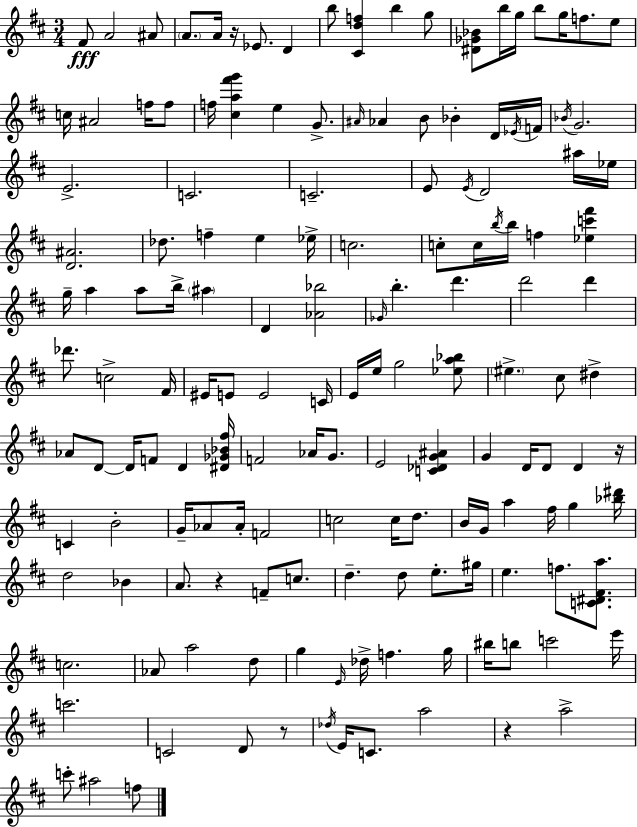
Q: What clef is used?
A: treble